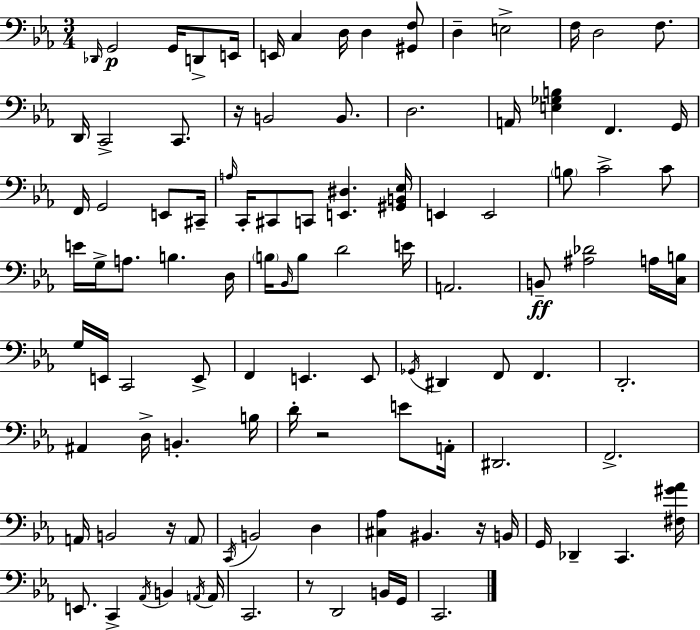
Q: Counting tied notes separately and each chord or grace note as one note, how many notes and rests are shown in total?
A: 105